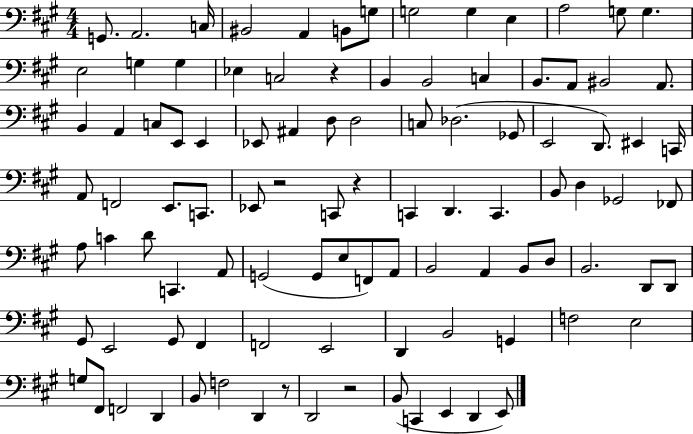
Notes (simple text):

G2/e. A2/h. C3/s B#2/h A2/q B2/e G3/e G3/h G3/q E3/q A3/h G3/e G3/q. E3/h G3/q G3/q Eb3/q C3/h R/q B2/q B2/h C3/q B2/e. A2/e B#2/h A2/e. B2/q A2/q C3/e E2/e E2/q Eb2/e A#2/q D3/e D3/h C3/e Db3/h. Gb2/e E2/h D2/e. E#2/q C2/s A2/e F2/h E2/e. C2/e. Eb2/e R/h C2/e R/q C2/q D2/q. C2/q. B2/e D3/q Gb2/h Fb2/e A3/e C4/q D4/e C2/q. A2/e G2/h G2/e E3/e F2/e A2/e B2/h A2/q B2/e D3/e B2/h. D2/e D2/e G#2/e E2/h G#2/e F#2/q F2/h E2/h D2/q B2/h G2/q F3/h E3/h G3/e F#2/e F2/h D2/q B2/e F3/h D2/q R/e D2/h R/h B2/e C2/q E2/q D2/q E2/e